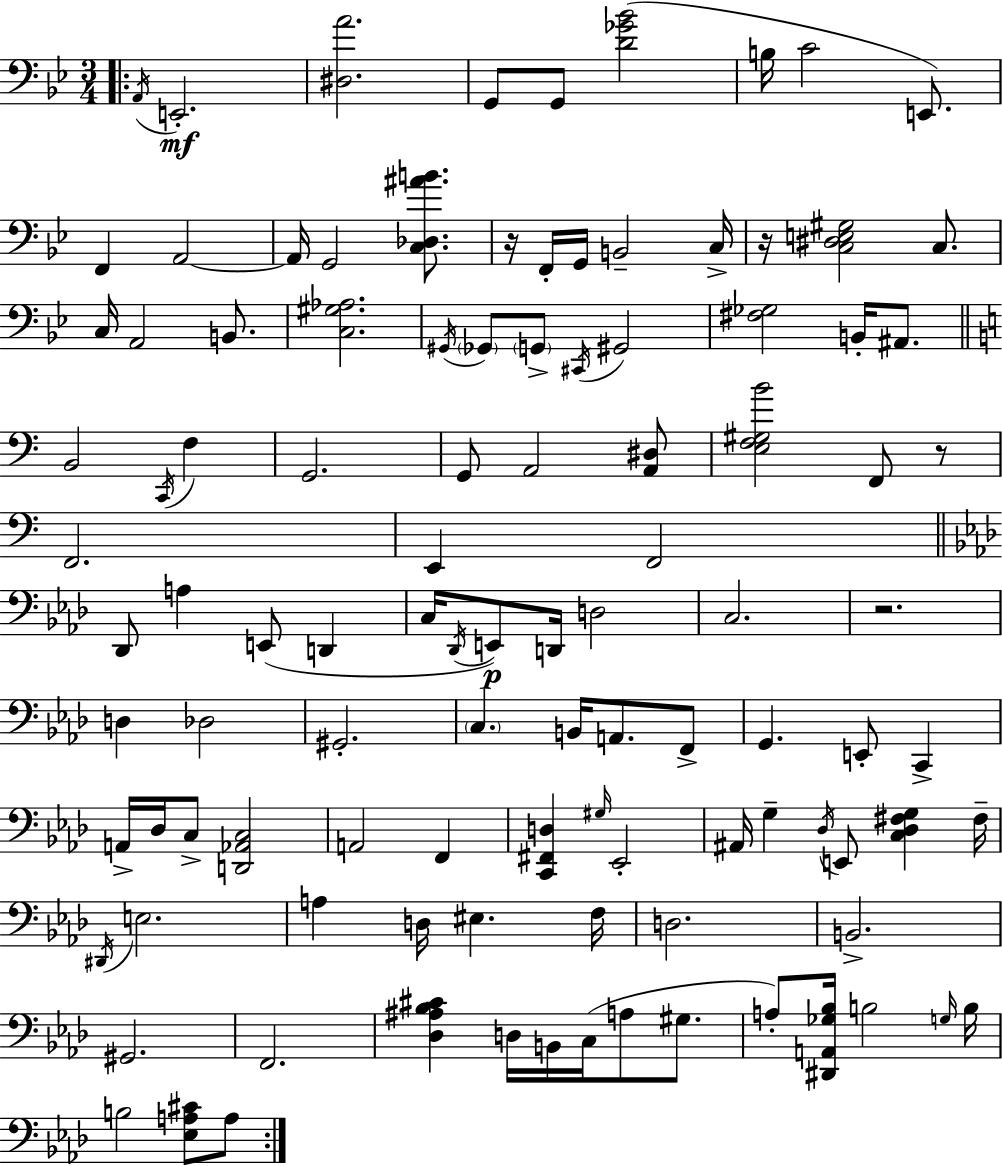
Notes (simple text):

{A2/s} E2/h. [D#3,A4]/h. G2/e G2/e [D4,Gb4,Bb4]/h B3/s C4/h E2/e. F2/q A2/h A2/s G2/h [C3,Db3,A#4,B4]/e. R/s F2/s G2/s B2/h C3/s R/s [C3,D#3,E3,G#3]/h C3/e. C3/s A2/h B2/e. [C3,G#3,Ab3]/h. {G#2/s} Gb2/e G2/e {C#2/s} G#2/h [F#3,Gb3]/h B2/s A#2/e. B2/h {C2/s} F3/q G2/h. G2/e A2/h [A2,D#3]/e [E3,F3,G#3,B4]/h F2/e R/e F2/h. E2/q F2/h Db2/e A3/q E2/e D2/q C3/s {Db2/s} E2/e D2/s D3/h C3/h. R/h. D3/q Db3/h G#2/h. C3/q. B2/s A2/e. F2/e G2/q. E2/e C2/q A2/s Db3/s C3/e [D2,Ab2,C3]/h A2/h F2/q [C2,F#2,D3]/q {G#3/s} Eb2/h A#2/s G3/q {Db3/s} E2/e [C3,Db3,F#3,G3]/q F#3/s {D#2/s} E3/h. A3/q D3/s E#3/q. F3/s D3/h. B2/h. G#2/h. F2/h. [Db3,A#3,Bb3,C#4]/q D3/s B2/s C3/s A3/e G#3/e. A3/e [D#2,A2,Gb3,Bb3]/s B3/h {G3/s} B3/s B3/h [Eb3,A3,C#4]/e A3/e